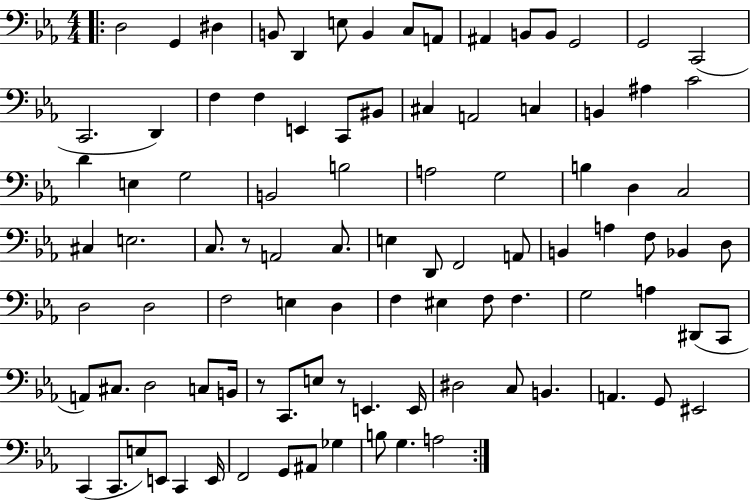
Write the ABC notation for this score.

X:1
T:
M:4/4
L:1/8
K:Eb clef=bass
|: D,4 G,,2 ^D,2 | =B,, D,,2 =E, =B,,2 C, =A,, | ^A,,2 =B,, =B,, G,,4 | G,,4 (C,,4 |
C,,6 D,,2) | F,2 F,2 =E,,2 C,, ^B,, | ^C,2 =A,,4 =C,2 | =B,,2 ^A,2 C4 |
D2 =E,2 G,4 | =B,,4 =B,4 | =A,4 G,4 | =B,2 D,2 C,4 |
^C,2 =E,6 | C,3/2 z =A,,4 C,3/2 | =E,2 D,, F,,4 =A,, | =B,,2 =A,2 F, _B,,2 D, |
D,4 D,4 | F,4 =E,2 D,2 | F,2 ^E,2 F, F,3 | G,4 =A,2 (^D,, C,, |
=A,,) ^C,3/2 D,4 =C, =B,,/2 | z C,,3/2 =E, z =E,,3 =E,,/2 | ^D,4 C, =B,,3 | =A,,3 G,, ^E,,4 |
(C,,2 C,,3/2 =E,) =E,, C,,2 =E,,/2 | F,,4 G,, ^A,, _G,2 | =B, G,3 =A,4 :|